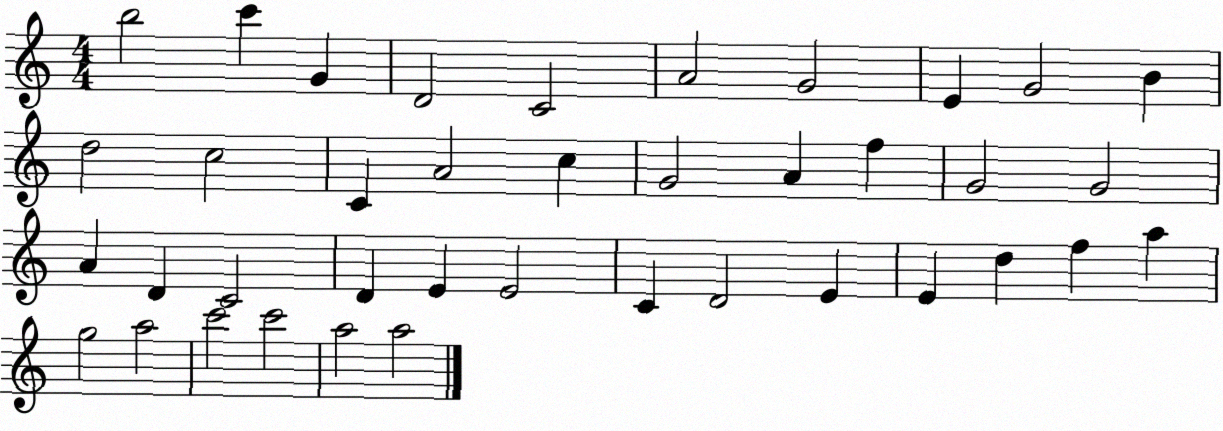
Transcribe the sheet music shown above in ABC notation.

X:1
T:
M:4/4
L:1/8
K:C
b4 c'2 G2 | D4 C4 | A4 G4 | E2 G4 B2 |
d4 c4 | C2 A4 c2 | G4 A2 f2 | G4 G4 |
A2 D2 C4 | D2 E2 E4 | C2 D4 E2 | E2 d2 f2 a2 |
g4 a4 | c'4 c'4 | a4 a4 |]